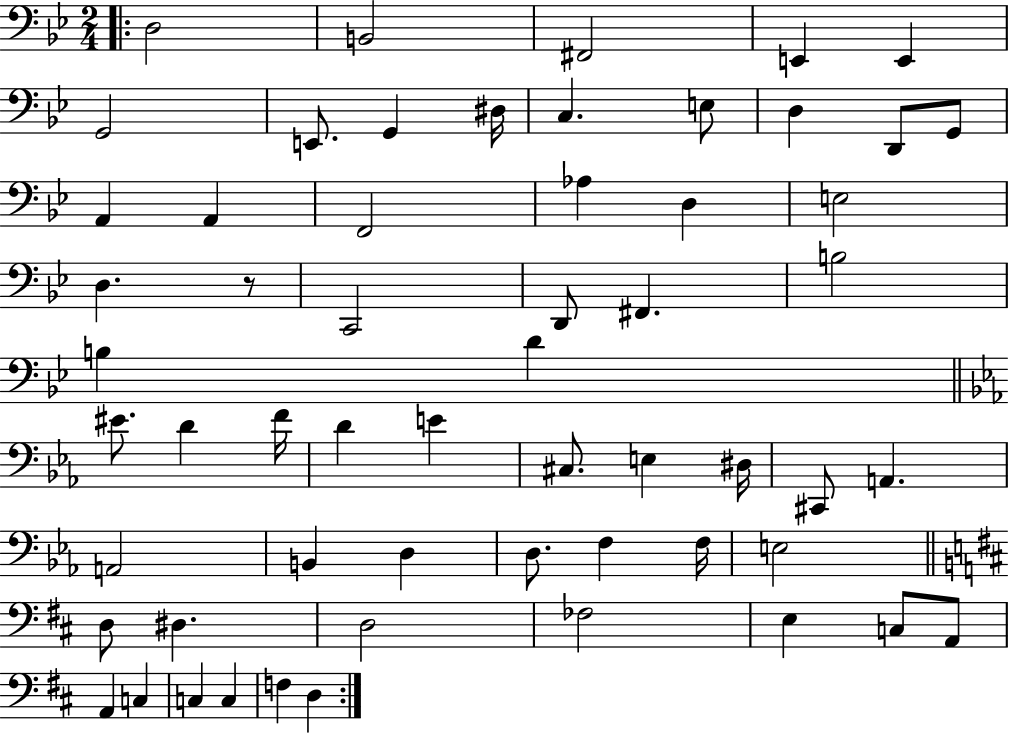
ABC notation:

X:1
T:
M:2/4
L:1/8
K:Bb clef=bass
|: D,4 | =B,,4 | ^F,,4 | =E,,2 =E,,2 |
G,,4 | =E,,3/2 G,,2 ^D,/2 | C,3 =E, | D,2 D,, G,, |
A,,2 A,,2 | F,,4 | _A,2 D,2 | =E,4 |
D,3 z | C,,4 | D,, ^F,,3 | =B,4 |
=B,2 D2 ||
K:Cm clef=bass
^E3/2 D2 F/2 | D2 =E2 | ^C,3/2 =E,2 ^D,/2 | ^C,, =A,,3 |
=A,,4 | =B,,2 D,2 | D,3/2 F,2 F,/2 | =E,4 ||
K:D clef=bass
D, ^D,3 | D,4 | _F,4 | E,2 =C, A,, |
A,,2 =C,2 | =C,2 =C,2 | =F,2 D,2 :|